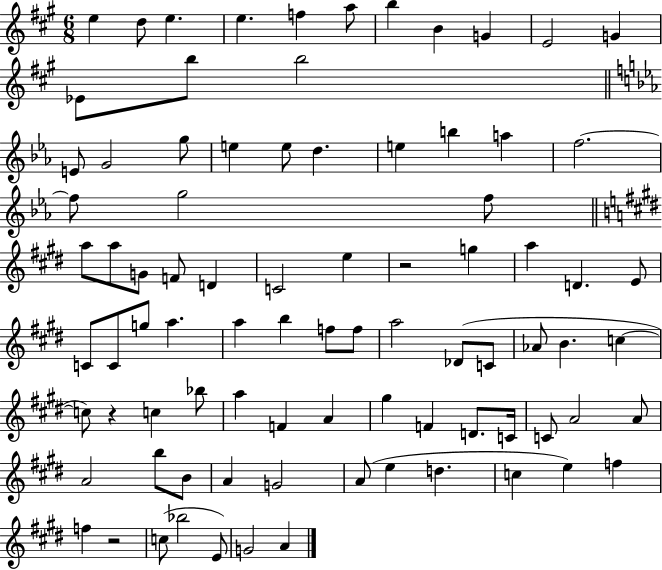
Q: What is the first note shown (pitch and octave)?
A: E5